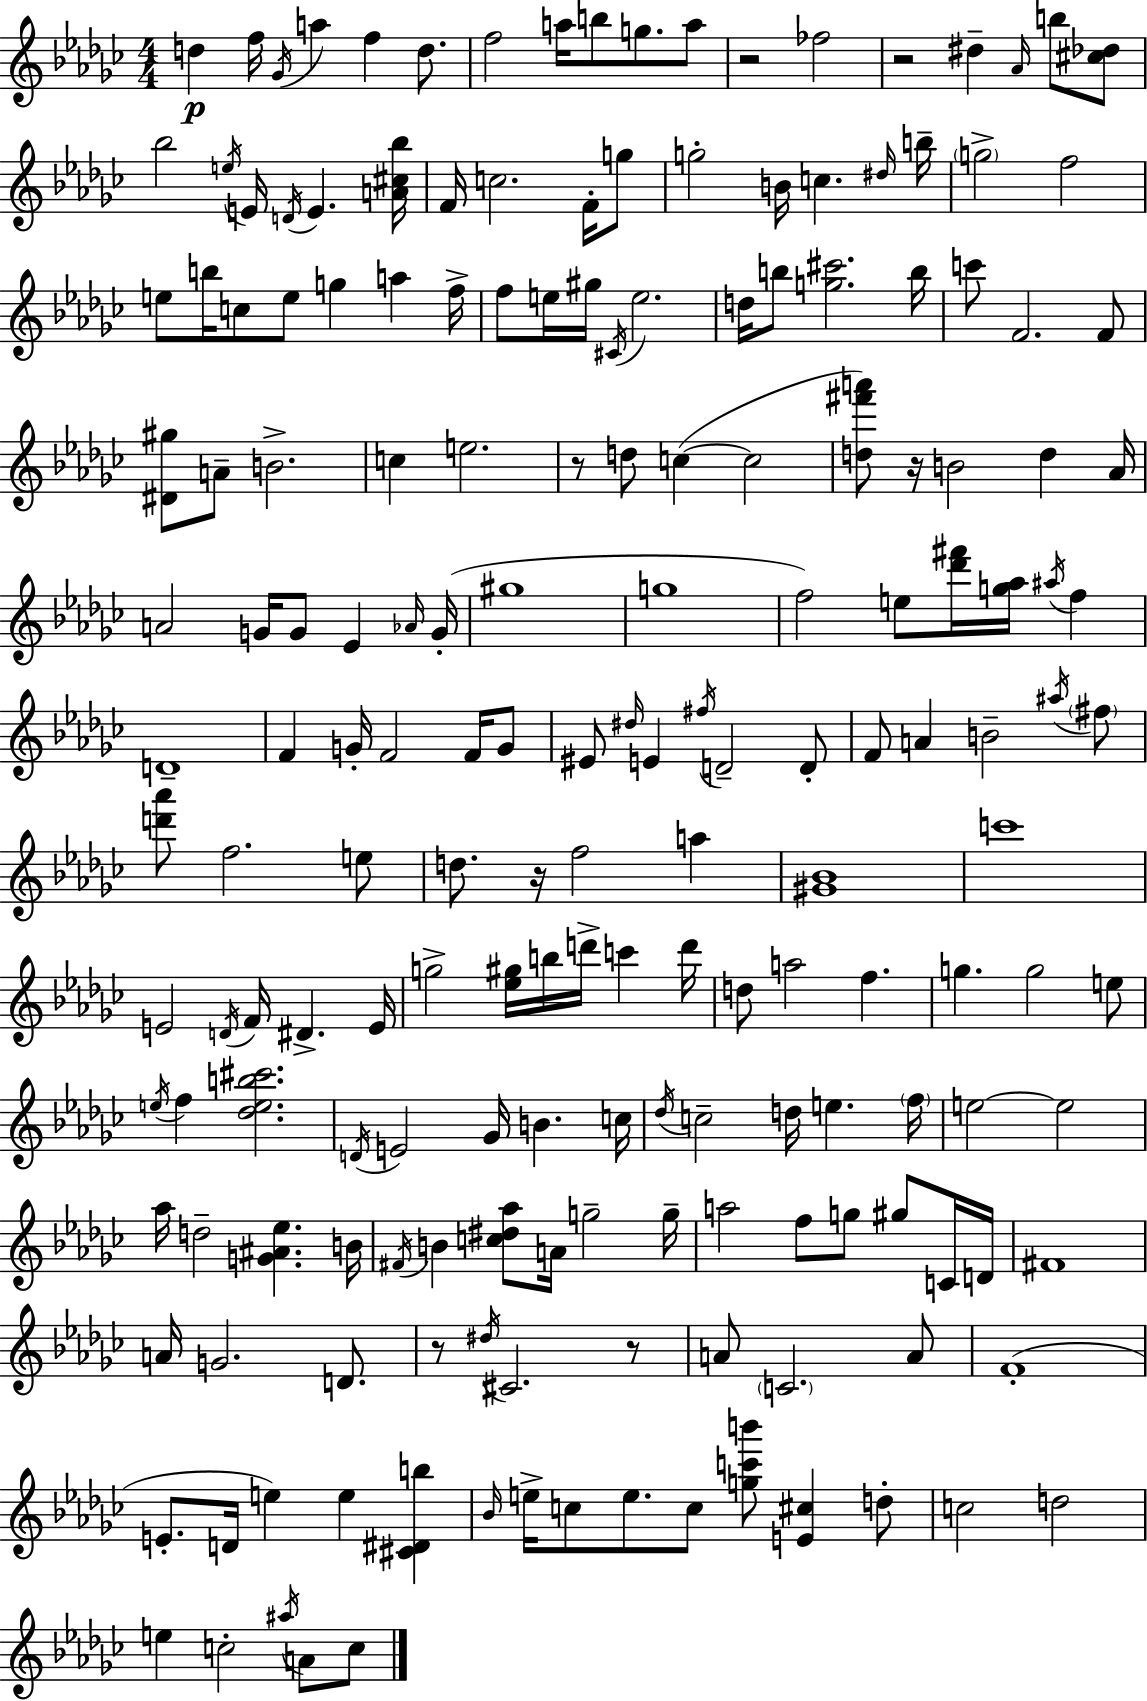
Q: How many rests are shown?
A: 7